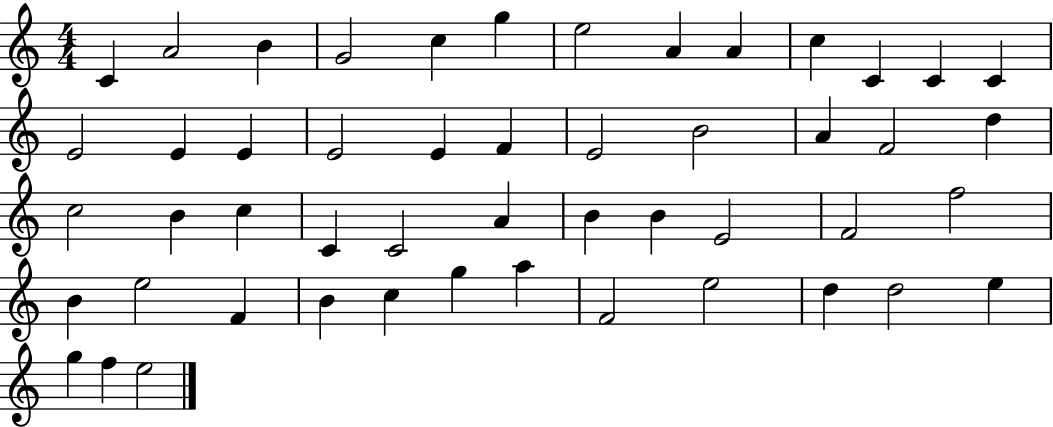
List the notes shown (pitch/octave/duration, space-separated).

C4/q A4/h B4/q G4/h C5/q G5/q E5/h A4/q A4/q C5/q C4/q C4/q C4/q E4/h E4/q E4/q E4/h E4/q F4/q E4/h B4/h A4/q F4/h D5/q C5/h B4/q C5/q C4/q C4/h A4/q B4/q B4/q E4/h F4/h F5/h B4/q E5/h F4/q B4/q C5/q G5/q A5/q F4/h E5/h D5/q D5/h E5/q G5/q F5/q E5/h